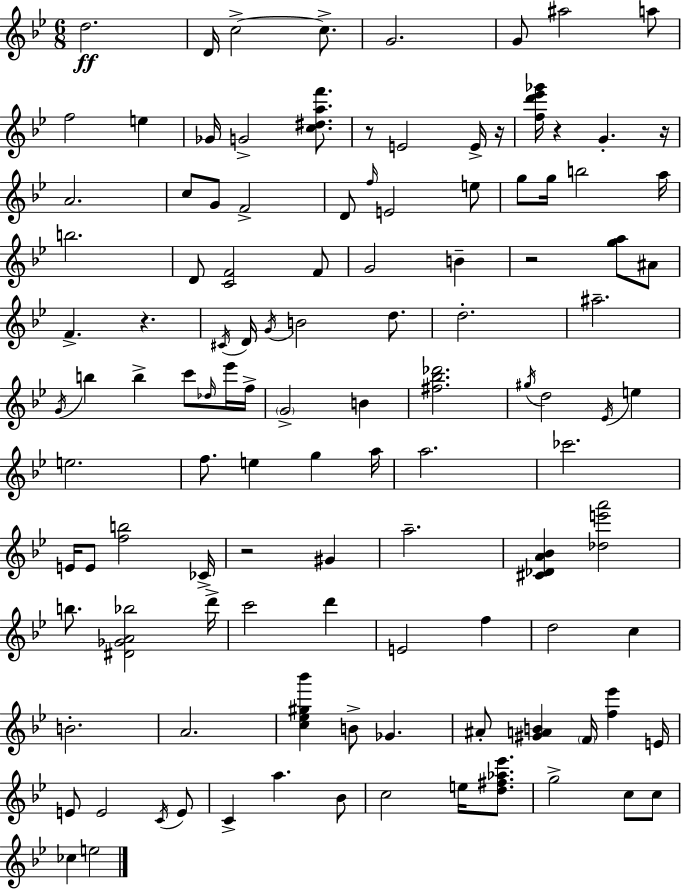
D5/h. D4/s C5/h C5/e. G4/h. G4/e A#5/h A5/e F5/h E5/q Gb4/s G4/h [C5,D#5,A5,F6]/e. R/e E4/h E4/s R/s [F5,D6,Eb6,Gb6]/s R/q G4/q. R/s A4/h. C5/e G4/e F4/h D4/e {F5/s} E4/h E5/e G5/e G5/s B5/h A5/s B5/h. D4/e [C4,F4]/h F4/e G4/h B4/q R/h [G5,A5]/e A#4/e F4/q. R/q. {C#4/s} D4/s {G4/s} B4/h D5/e. D5/h. A#5/h. {G4/s} B5/q B5/q C6/e {Db5/s} Eb6/s F5/s G4/h B4/q [F#5,Bb5,Db6]/h. {G#5/s} D5/h {Eb4/s} E5/q E5/h. F5/e. E5/q G5/q A5/s A5/h. Cb6/h. E4/s E4/e [F5,B5]/h Cb4/s R/h G#4/q A5/h. [C#4,Db4,A4,Bb4]/q [Db5,E6,A6]/h B5/e. [D#4,Gb4,A4,Bb5]/h D6/s C6/h D6/q E4/h F5/q D5/h C5/q B4/h. A4/h. [C5,Eb5,G#5,Bb6]/q B4/e Gb4/q. A#4/e [G#4,A4,B4]/q F4/s [F5,Eb6]/q E4/s E4/e E4/h {C4/s} E4/e C4/q A5/q. Bb4/e C5/h E5/s [D5,F#5,Ab5,Eb6]/e. G5/h C5/e C5/e Cb5/q E5/h